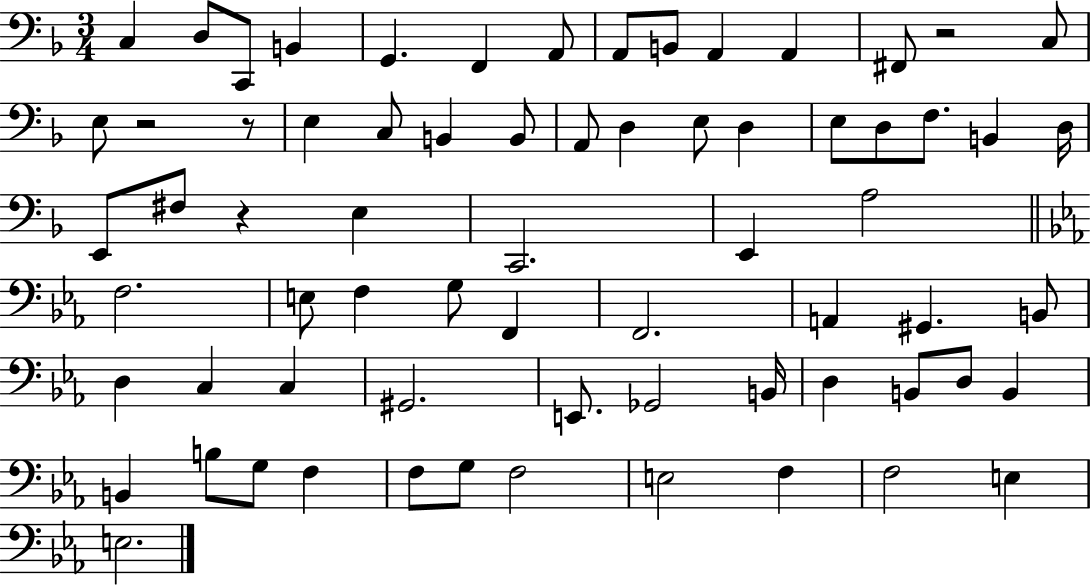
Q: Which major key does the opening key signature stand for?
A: F major